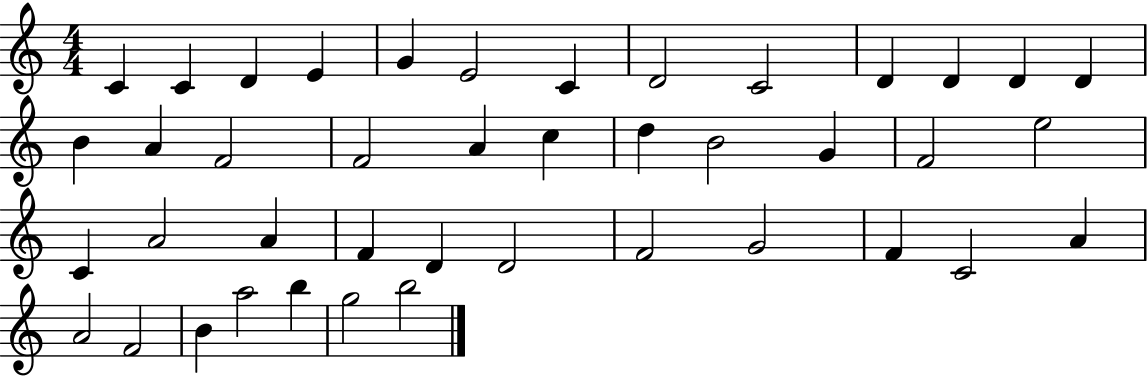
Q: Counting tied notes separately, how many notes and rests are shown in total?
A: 42